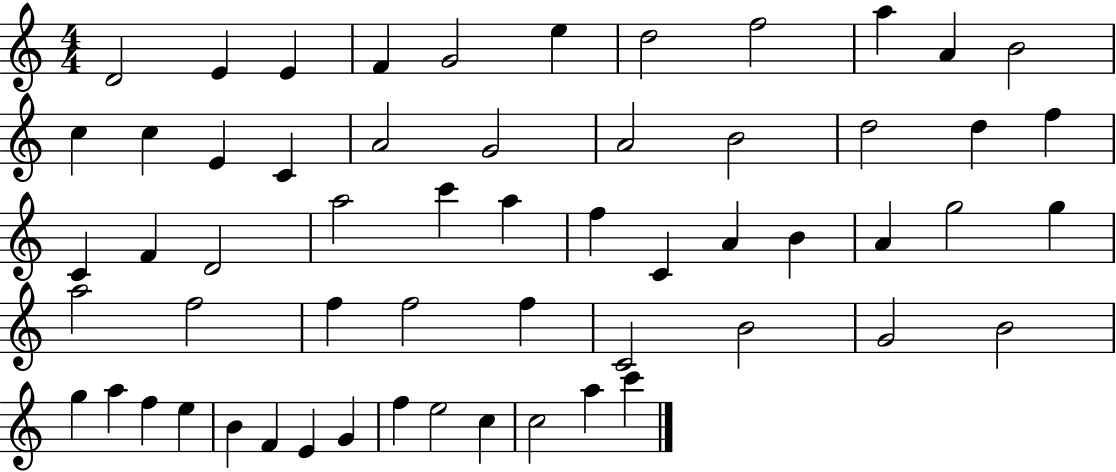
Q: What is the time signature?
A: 4/4